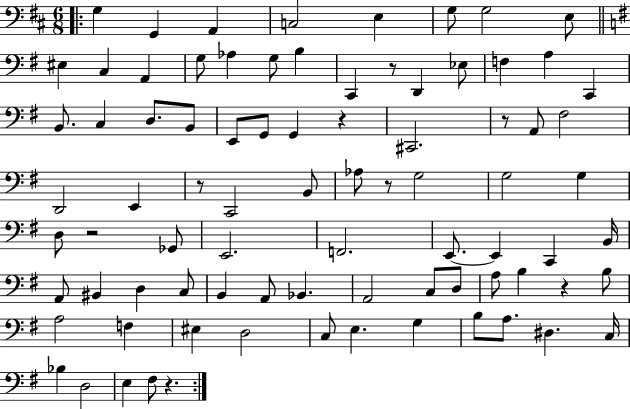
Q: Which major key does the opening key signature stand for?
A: D major